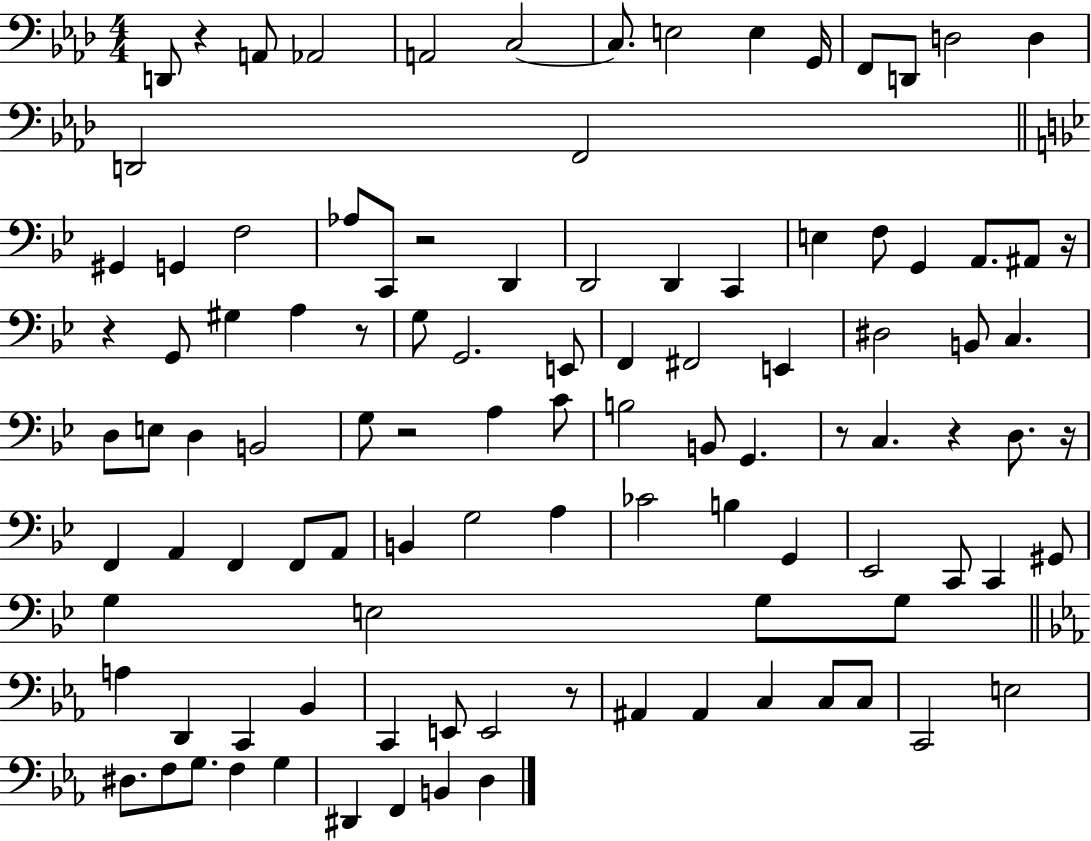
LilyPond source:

{
  \clef bass
  \numericTimeSignature
  \time 4/4
  \key aes \major
  d,8 r4 a,8 aes,2 | a,2 c2~ | c8. e2 e4 g,16 | f,8 d,8 d2 d4 | \break d,2 f,2 | \bar "||" \break \key bes \major gis,4 g,4 f2 | aes8 c,8 r2 d,4 | d,2 d,4 c,4 | e4 f8 g,4 a,8. ais,8 r16 | \break r4 g,8 gis4 a4 r8 | g8 g,2. e,8 | f,4 fis,2 e,4 | dis2 b,8 c4. | \break d8 e8 d4 b,2 | g8 r2 a4 c'8 | b2 b,8 g,4. | r8 c4. r4 d8. r16 | \break f,4 a,4 f,4 f,8 a,8 | b,4 g2 a4 | ces'2 b4 g,4 | ees,2 c,8 c,4 gis,8 | \break g4 e2 g8 g8 | \bar "||" \break \key ees \major a4 d,4 c,4 bes,4 | c,4 e,8 e,2 r8 | ais,4 ais,4 c4 c8 c8 | c,2 e2 | \break dis8. f8 g8. f4 g4 | dis,4 f,4 b,4 d4 | \bar "|."
}